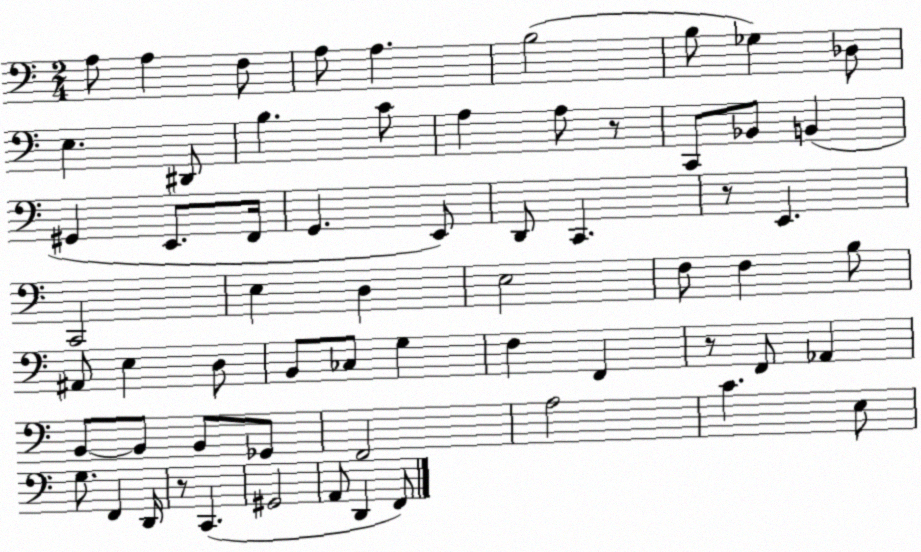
X:1
T:
M:2/4
L:1/8
K:C clef=bass
A, A,2 F, | A, A,3 | (B,4 | B, _G,2) _D, |
E,3 ^D,, | B,3 C | A,2 A, z | C,, _B,, (=B,,2 |
^G,,2 E,,3/2 F,,/2 | G,,3 E,,) | D,, C,,3 | z E,,3 |
C,,4 | E,2 D,2 | E,4 | F, F,2 B, |
^A,, E,2 D, | B,, _C, G,2 | F,2 F,,2 | z F,, _A,,2 |
B,,- B,, B,, _G,, | F,,4 | A,4 | C3 E, |
G,3/2 F,,2 D,,/2 | z (C,,3 | ^G,,4 | A,, D,,2 F,,) |]